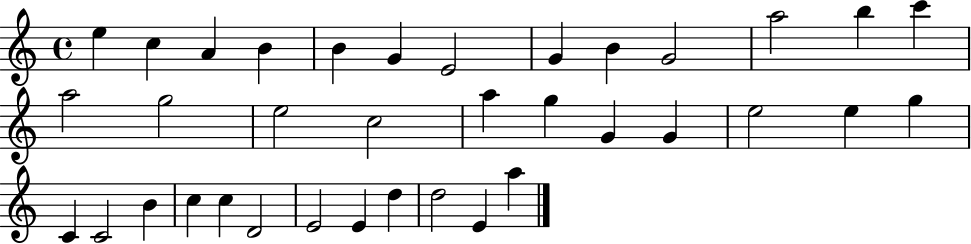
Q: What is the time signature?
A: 4/4